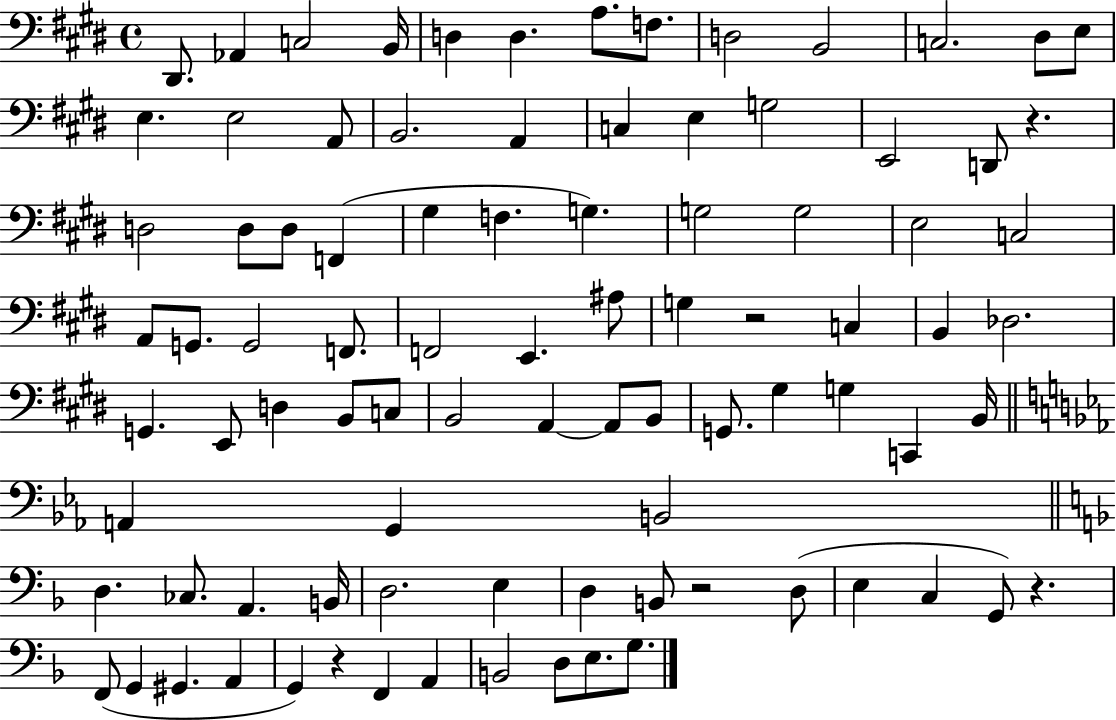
D#2/e. Ab2/q C3/h B2/s D3/q D3/q. A3/e. F3/e. D3/h B2/h C3/h. D#3/e E3/e E3/q. E3/h A2/e B2/h. A2/q C3/q E3/q G3/h E2/h D2/e R/q. D3/h D3/e D3/e F2/q G#3/q F3/q. G3/q. G3/h G3/h E3/h C3/h A2/e G2/e. G2/h F2/e. F2/h E2/q. A#3/e G3/q R/h C3/q B2/q Db3/h. G2/q. E2/e D3/q B2/e C3/e B2/h A2/q A2/e B2/e G2/e. G#3/q G3/q C2/q B2/s A2/q G2/q B2/h D3/q. Cb3/e. A2/q. B2/s D3/h. E3/q D3/q B2/e R/h D3/e E3/q C3/q G2/e R/q. F2/e G2/q G#2/q. A2/q G2/q R/q F2/q A2/q B2/h D3/e E3/e. G3/e.